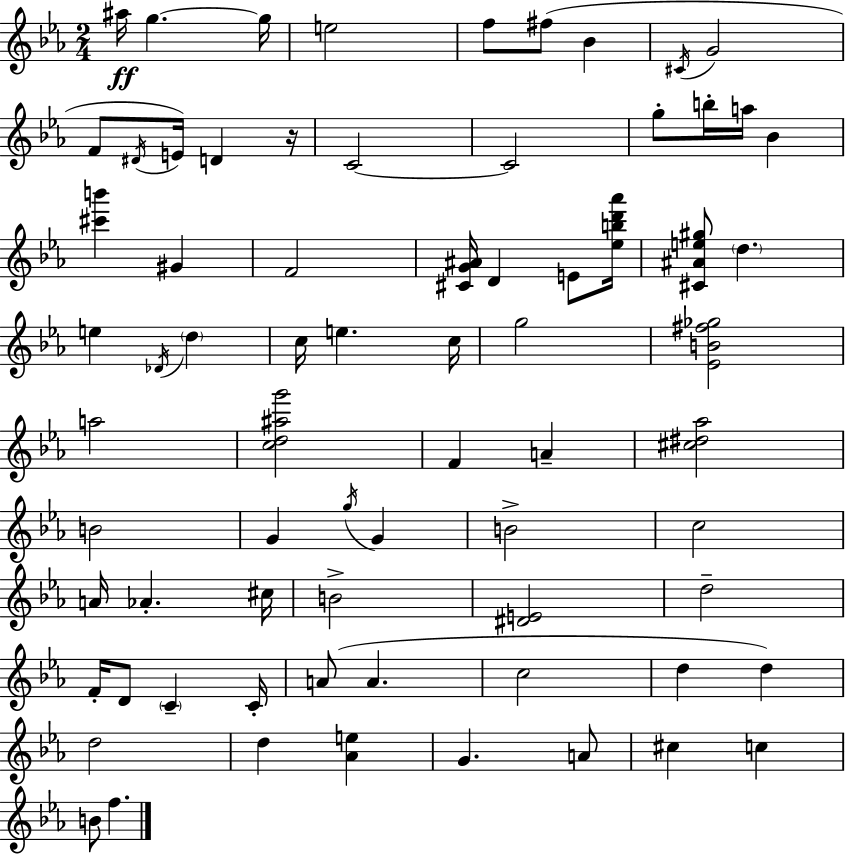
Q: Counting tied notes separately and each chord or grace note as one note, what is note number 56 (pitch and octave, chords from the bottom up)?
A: C4